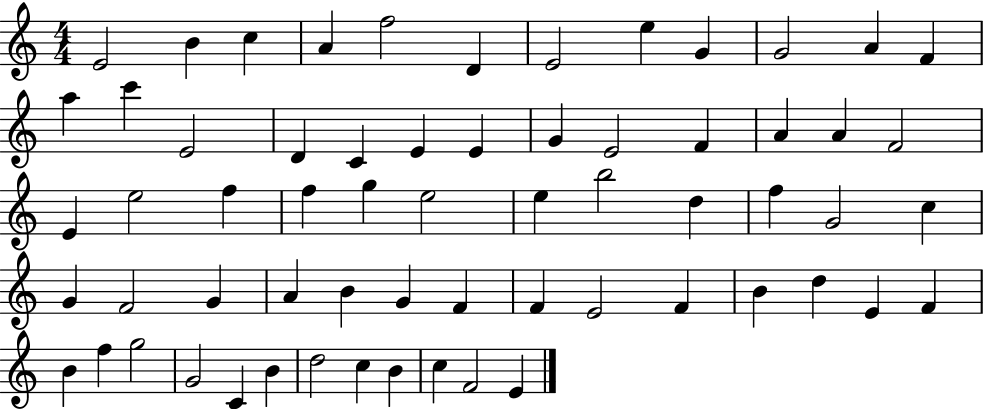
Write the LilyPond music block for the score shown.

{
  \clef treble
  \numericTimeSignature
  \time 4/4
  \key c \major
  e'2 b'4 c''4 | a'4 f''2 d'4 | e'2 e''4 g'4 | g'2 a'4 f'4 | \break a''4 c'''4 e'2 | d'4 c'4 e'4 e'4 | g'4 e'2 f'4 | a'4 a'4 f'2 | \break e'4 e''2 f''4 | f''4 g''4 e''2 | e''4 b''2 d''4 | f''4 g'2 c''4 | \break g'4 f'2 g'4 | a'4 b'4 g'4 f'4 | f'4 e'2 f'4 | b'4 d''4 e'4 f'4 | \break b'4 f''4 g''2 | g'2 c'4 b'4 | d''2 c''4 b'4 | c''4 f'2 e'4 | \break \bar "|."
}